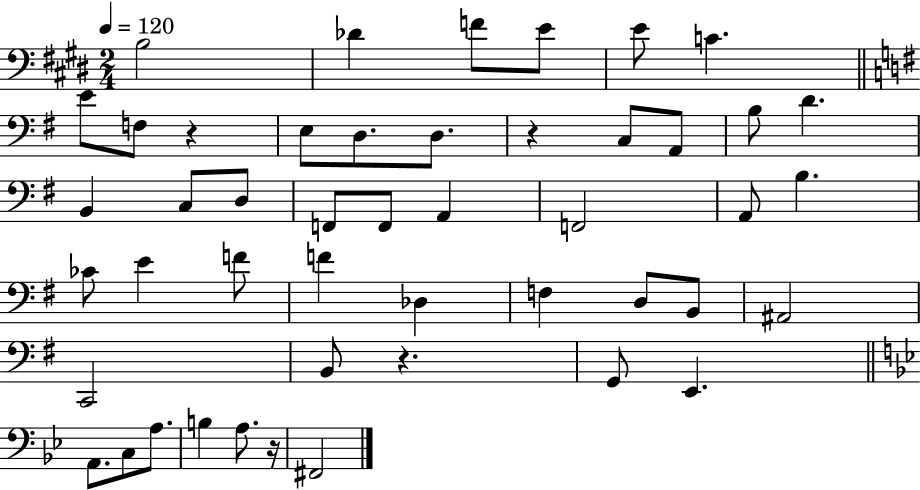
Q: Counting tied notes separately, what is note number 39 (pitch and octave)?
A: C3